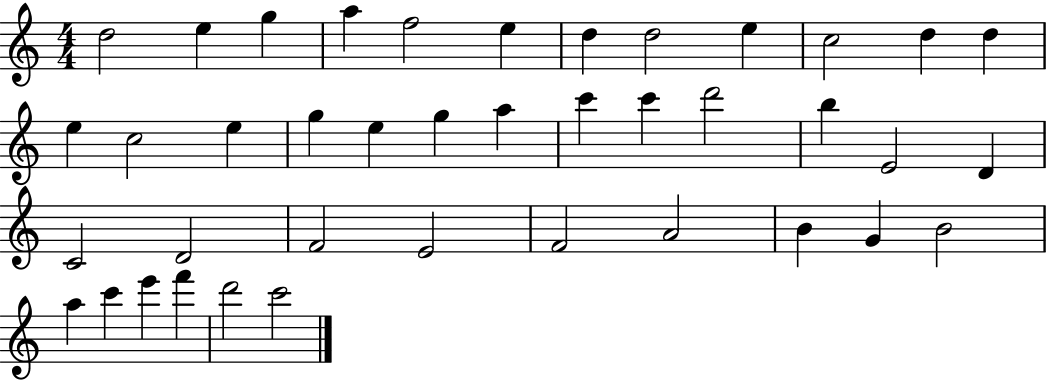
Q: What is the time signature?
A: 4/4